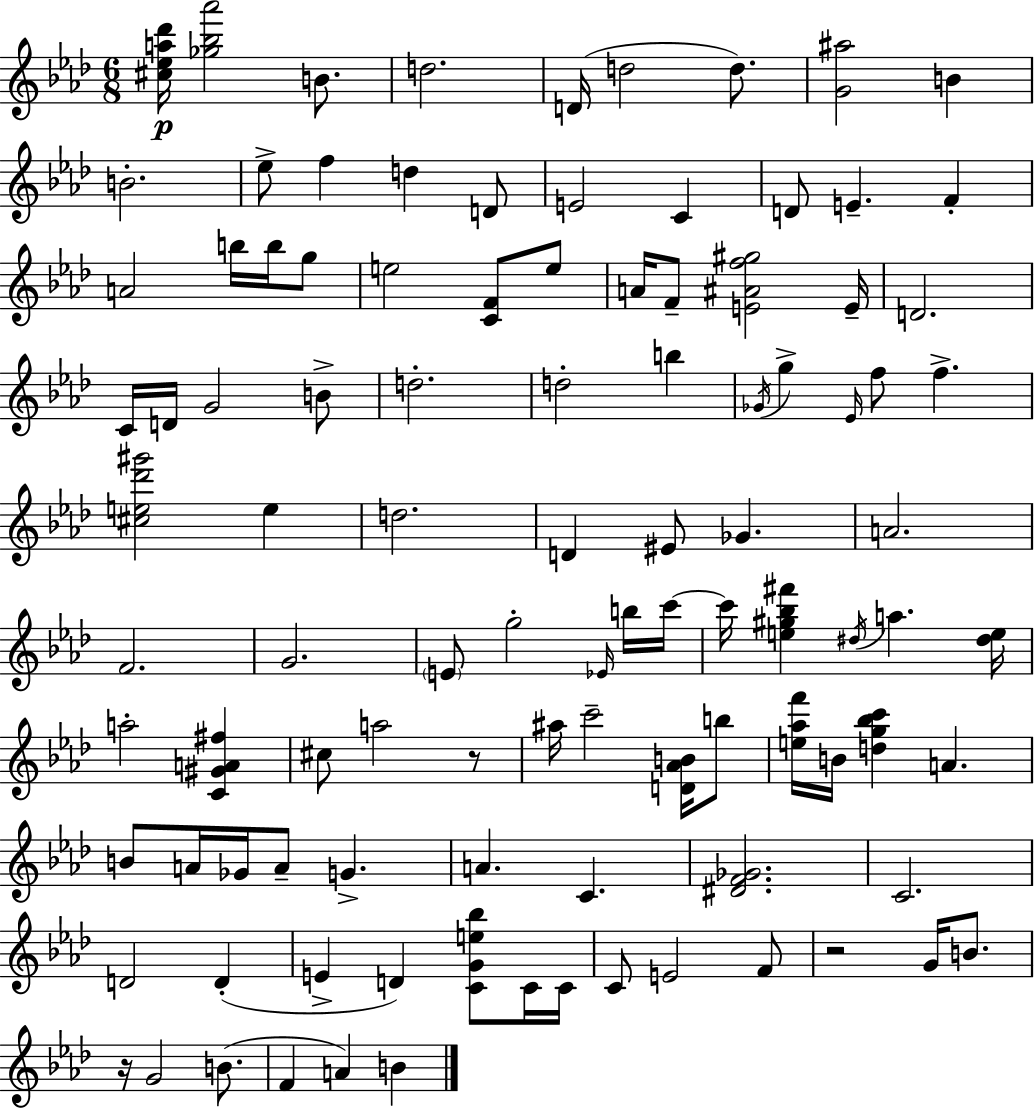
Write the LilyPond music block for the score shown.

{
  \clef treble
  \numericTimeSignature
  \time 6/8
  \key f \minor
  <cis'' ees'' a'' des'''>16\p <ges'' bes'' aes'''>2 b'8. | d''2. | d'16( d''2 d''8.) | <g' ais''>2 b'4 | \break b'2.-. | ees''8-> f''4 d''4 d'8 | e'2 c'4 | d'8 e'4.-- f'4-. | \break a'2 b''16 b''16 g''8 | e''2 <c' f'>8 e''8 | a'16 f'8-- <e' ais' f'' gis''>2 e'16-- | d'2. | \break c'16 d'16 g'2 b'8-> | d''2.-. | d''2-. b''4 | \acciaccatura { ges'16 } g''4-> \grace { ees'16 } f''8 f''4.-> | \break <cis'' e'' des''' gis'''>2 e''4 | d''2. | d'4 eis'8 ges'4. | a'2. | \break f'2. | g'2. | \parenthesize e'8 g''2-. \grace { ees'16 } b''16 c'''16~ | c'''16 <e'' gis'' bes'' fis'''>4 \acciaccatura { dis''16 } a''4. <dis'' e''>16 | \break a''2-. <c' gis' a' fis''>4 | cis''8 a''2 r8 | ais''16 c'''2-- <d' aes' b'>16 b''8 | <e'' aes'' f'''>16 b'16 <d'' g'' bes'' c'''>4 a'4. | \break b'8 a'16 ges'16 a'8-- g'4.-> | a'4. c'4. | <dis' f' ges'>2. | c'2. | \break d'2 d'4-.( | e'4-> d'4) <c' g' e'' bes''>8 c'16 c'16 | c'8 e'2 f'8 | r2 g'16 b'8. | \break r16 g'2 b'8.( | f'4 a'4) b'4 | \bar "|."
}